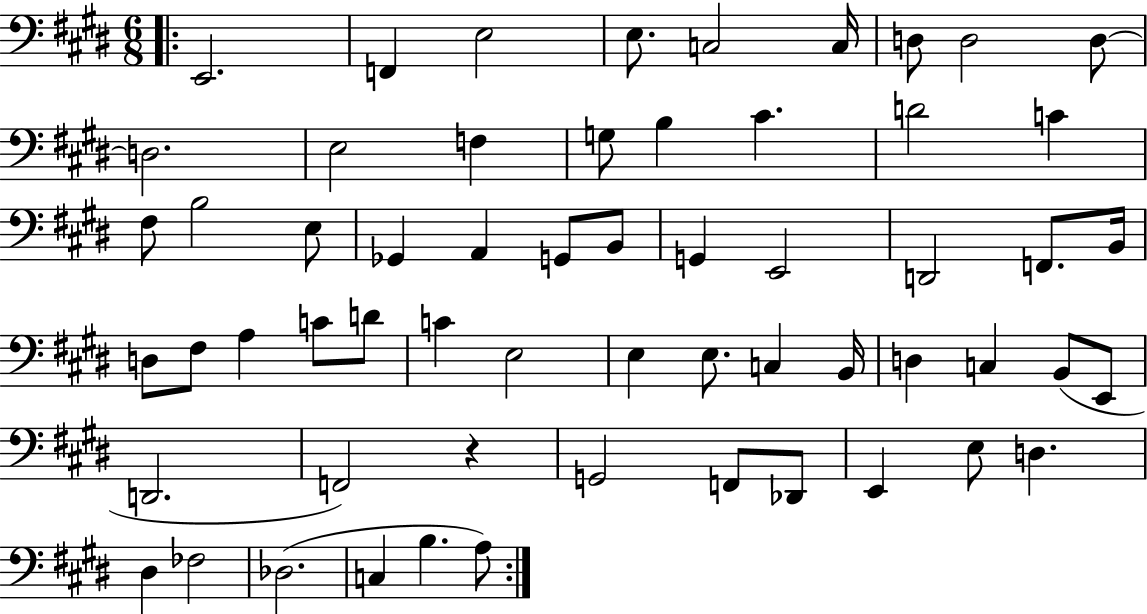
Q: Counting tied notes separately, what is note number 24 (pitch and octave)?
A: B2